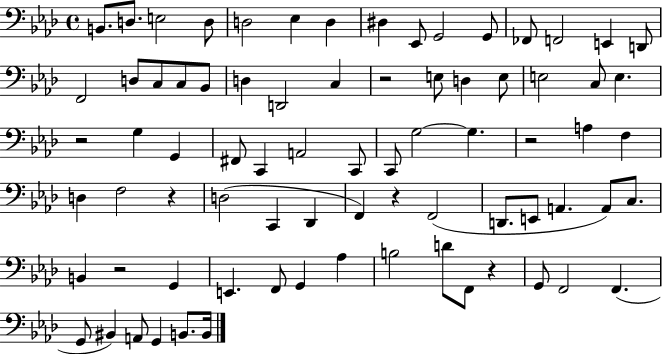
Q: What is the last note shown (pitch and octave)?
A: B2